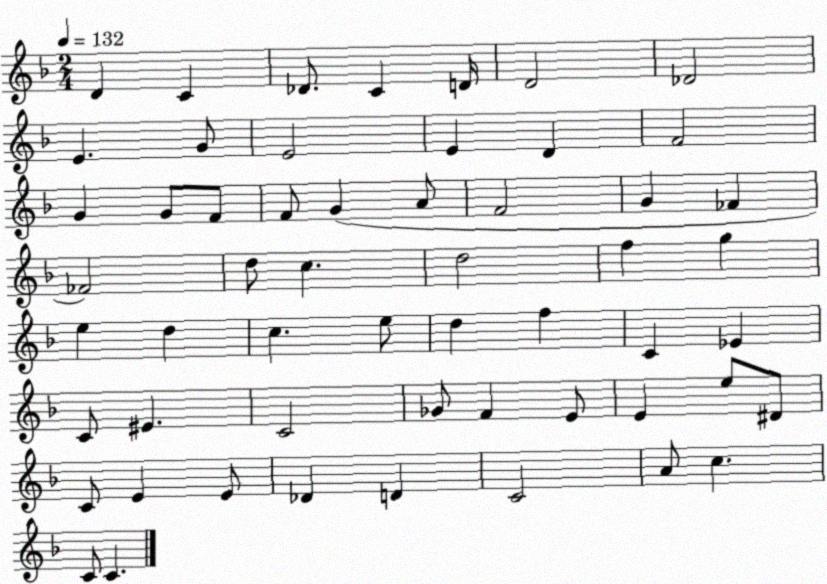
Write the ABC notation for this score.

X:1
T:
M:2/4
L:1/8
Q:1/4=132
K:F
D2 C2 | _D3/2 C2 =D/2 | D4 | _D4 |
E3 G | E4 | E2 D2 | F4 |
G2 G F | F (G2 A | F4 | G2 _F2 |
_F4) | d c3 | d4 | f2 g2 |
e2 d2 | c3 e | d2 f2 | C2 _E2 |
C ^E3 | C4 | _G F2 E | E2 e ^D |
C E2 E | _D2 =D2 | C4 | A c3 |
C C3 |]